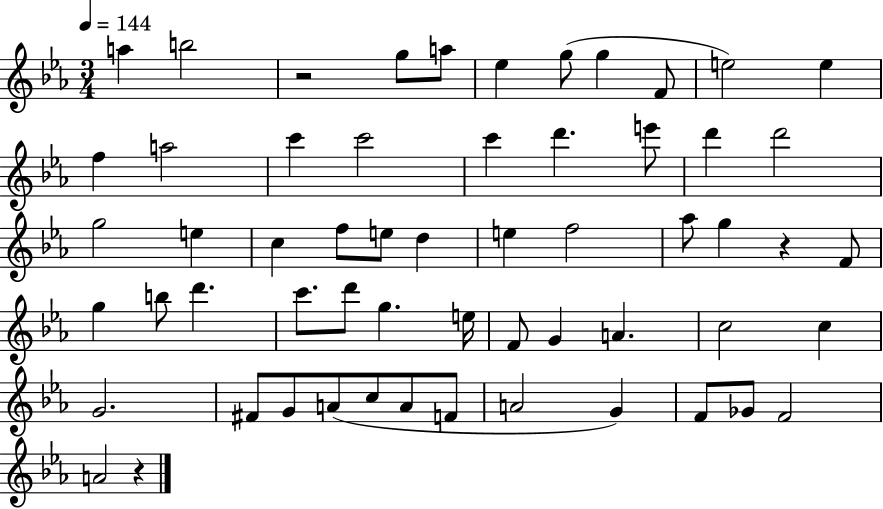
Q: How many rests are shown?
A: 3